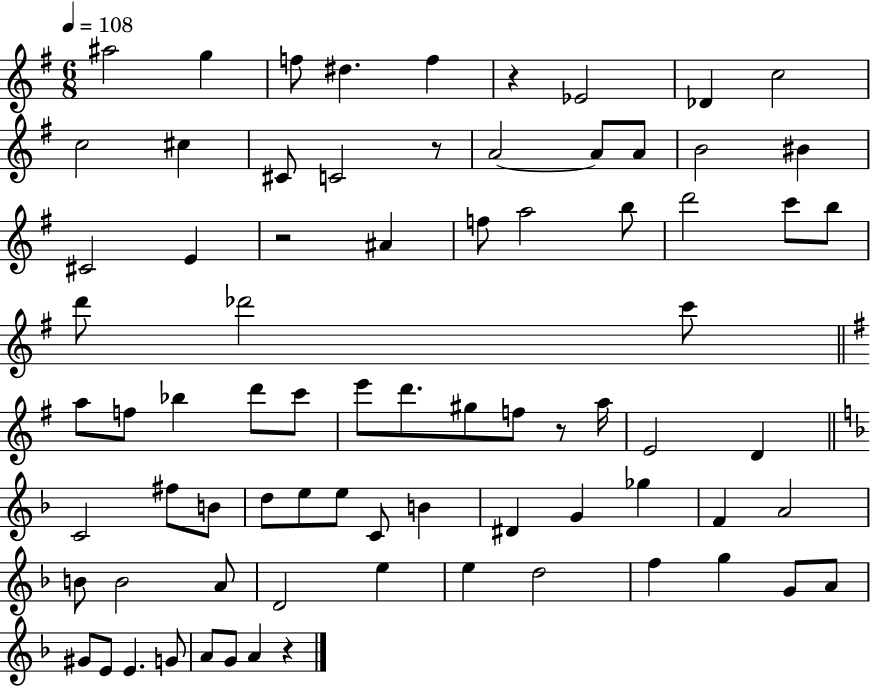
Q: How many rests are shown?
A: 5